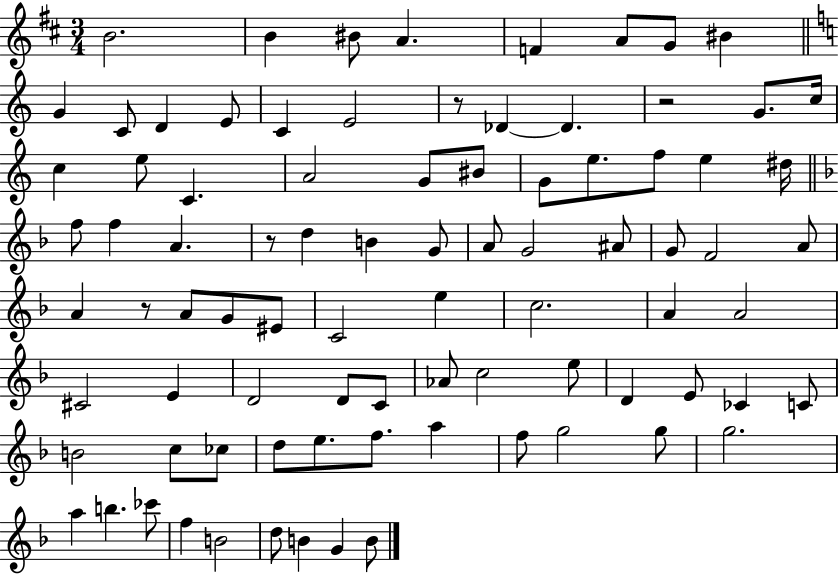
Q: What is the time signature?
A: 3/4